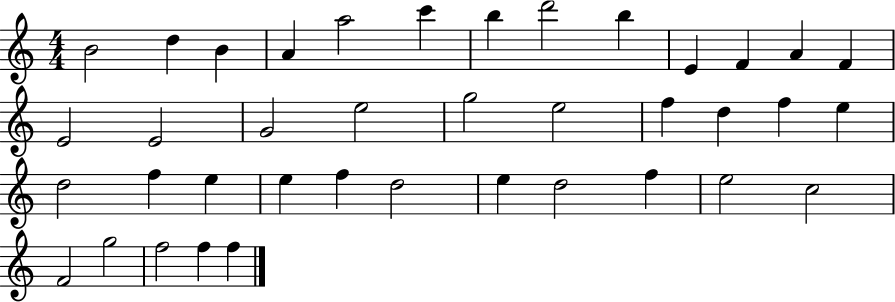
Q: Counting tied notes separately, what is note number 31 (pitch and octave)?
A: D5